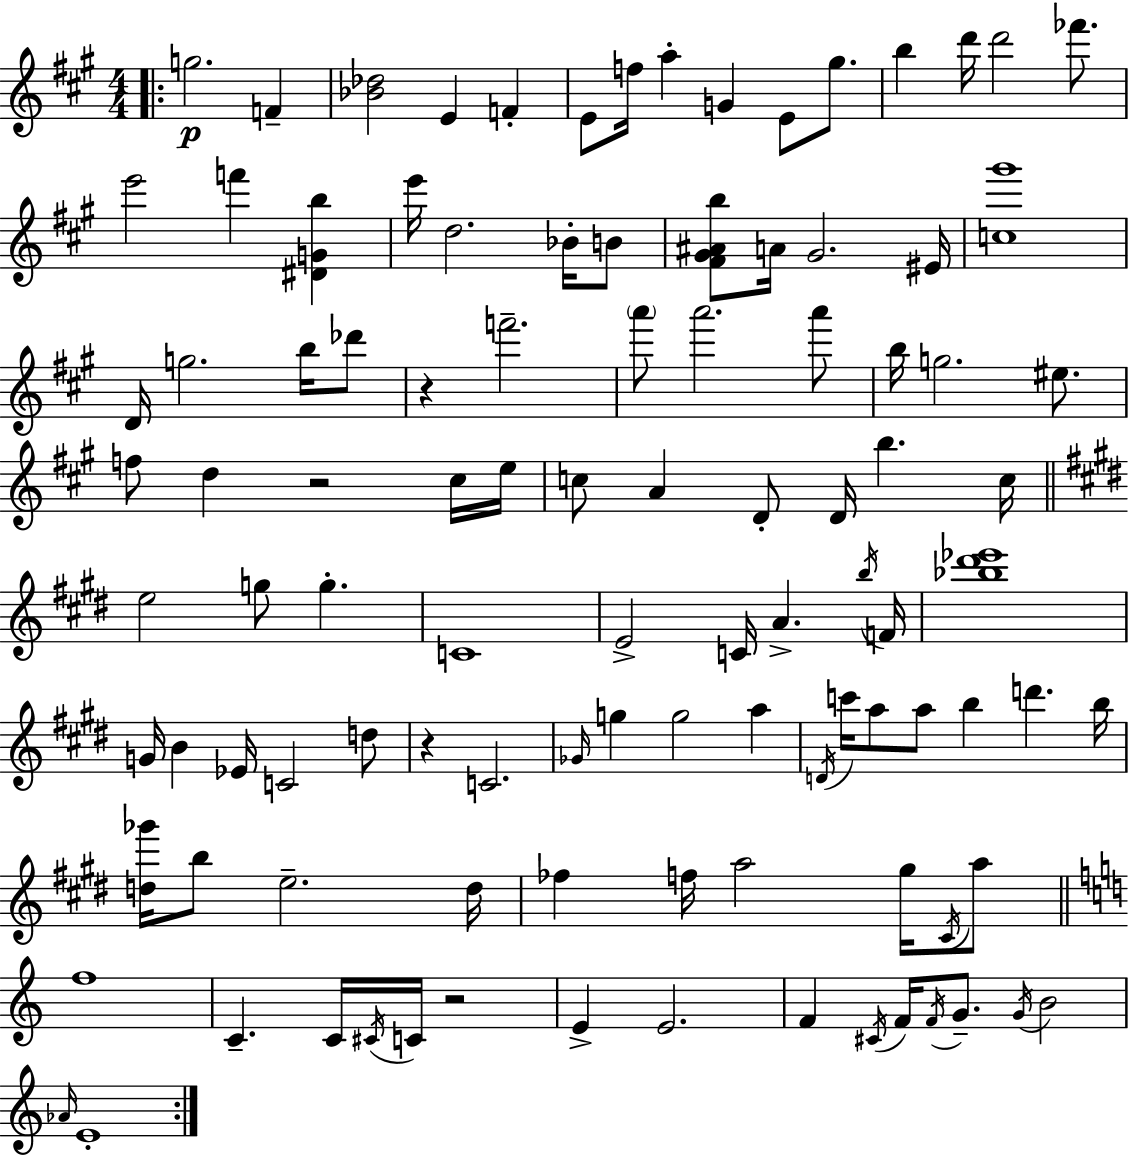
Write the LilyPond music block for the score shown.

{
  \clef treble
  \numericTimeSignature
  \time 4/4
  \key a \major
  \repeat volta 2 { \bar ".|:" g''2.\p f'4-- | <bes' des''>2 e'4 f'4-. | e'8 f''16 a''4-. g'4 e'8 gis''8. | b''4 d'''16 d'''2 fes'''8. | \break e'''2 f'''4 <dis' g' b''>4 | e'''16 d''2. bes'16-. b'8 | <fis' gis' ais' b''>8 a'16 gis'2. eis'16 | <c'' gis'''>1 | \break d'16 g''2. b''16 des'''8 | r4 f'''2.-- | \parenthesize a'''8 a'''2. a'''8 | b''16 g''2. eis''8. | \break f''8 d''4 r2 cis''16 e''16 | c''8 a'4 d'8-. d'16 b''4. c''16 | \bar "||" \break \key e \major e''2 g''8 g''4.-. | c'1 | e'2-> c'16 a'4.-> \acciaccatura { b''16 } f'16 | <bes'' dis''' ees'''>1 | \break g'16 b'4 ees'16 c'2 d''8 | r4 c'2. | \grace { ges'16 } g''4 g''2 a''4 | \acciaccatura { d'16 } c'''16 a''8 a''8 b''4 d'''4. b''16 | \break <d'' ges'''>16 b''8 e''2.-- d''16 | fes''4 f''16 a''2 gis''16 \acciaccatura { cis'16 } a''8 | \bar "||" \break \key c \major f''1 | c'4.-- c'16 \acciaccatura { cis'16 } c'16 r2 | e'4-> e'2. | f'4 \acciaccatura { cis'16 } f'16 \acciaccatura { f'16 } g'8.-- \acciaccatura { g'16 } b'2 | \break \grace { aes'16 } e'1-. | }
}